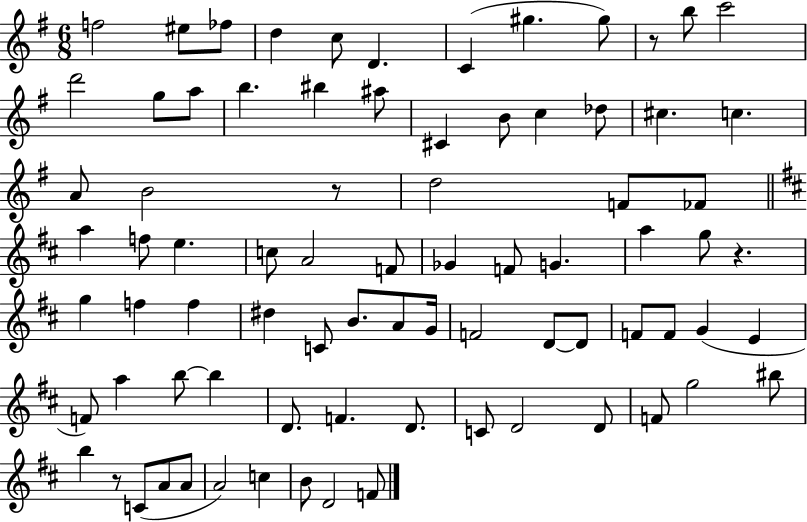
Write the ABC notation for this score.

X:1
T:
M:6/8
L:1/8
K:G
=f4 ^e _f | d2 c D3 | (C2 ^g3 ^g) | z b c'4 |
d'4 g a | b3 ^b2 ^a | ^C2 B =c2 _d | ^c3 =c3 |
A B4 z | d4 =F _F ||
K:D
a2 =f e3 | =c A4 =F | _G2 =F =G3 | a2 g z3 |
g2 =f2 =f2 | ^d2 =C B3/2 A G/2 | =F4 D- D | =F =F (G2 E2 |
=F) a2 b- b2 | D3/2 =F3 D3/2 | =C D4 D | =F g4 ^b |
b2 z (=C A A | A4) =c2 | B D4 =F |]